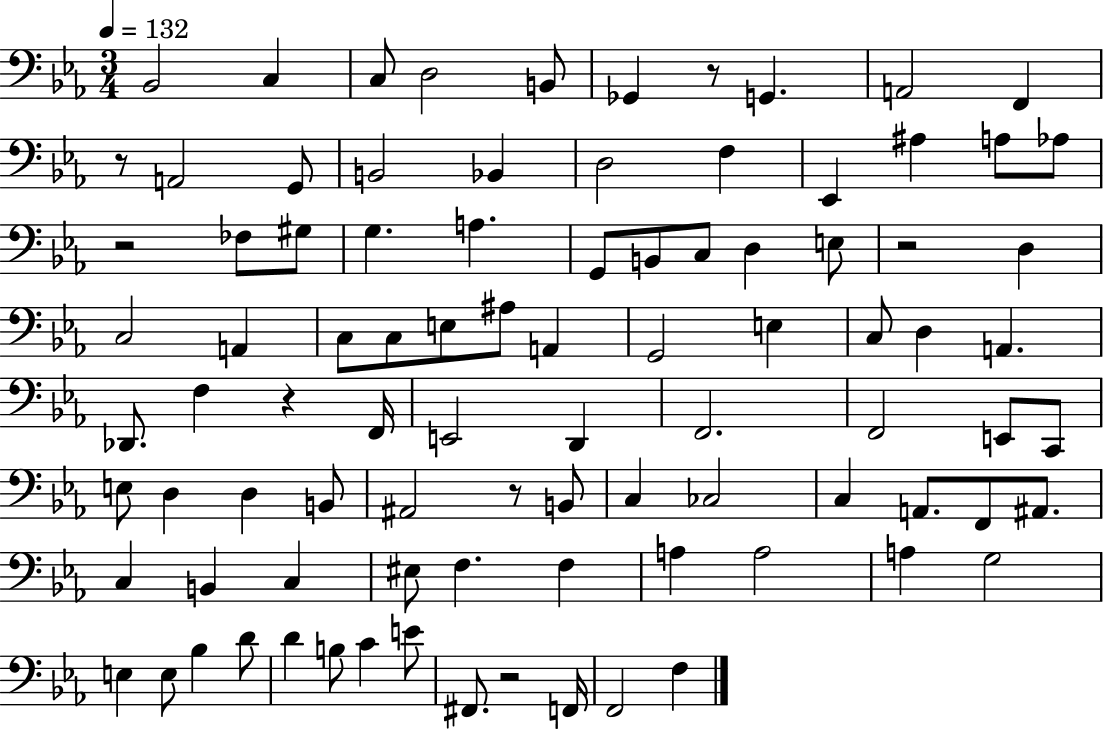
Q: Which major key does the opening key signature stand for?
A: Eb major